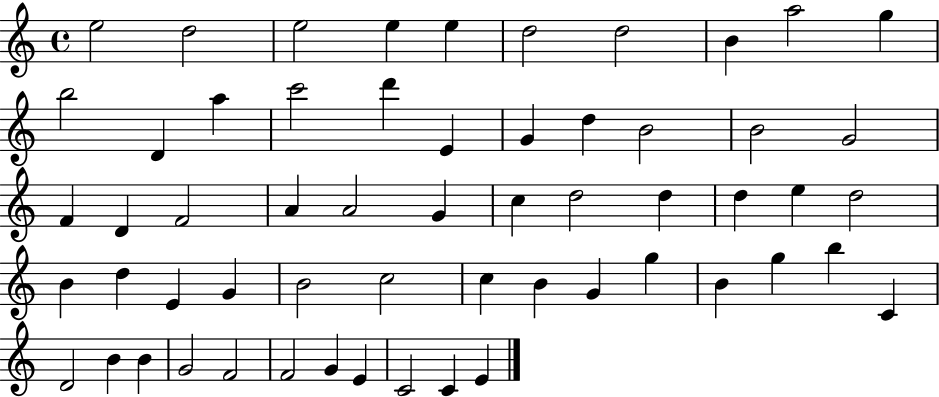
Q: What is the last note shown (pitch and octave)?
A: E4